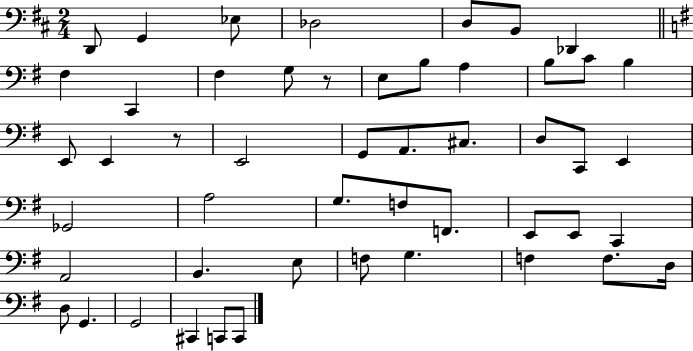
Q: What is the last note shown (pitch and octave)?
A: C2